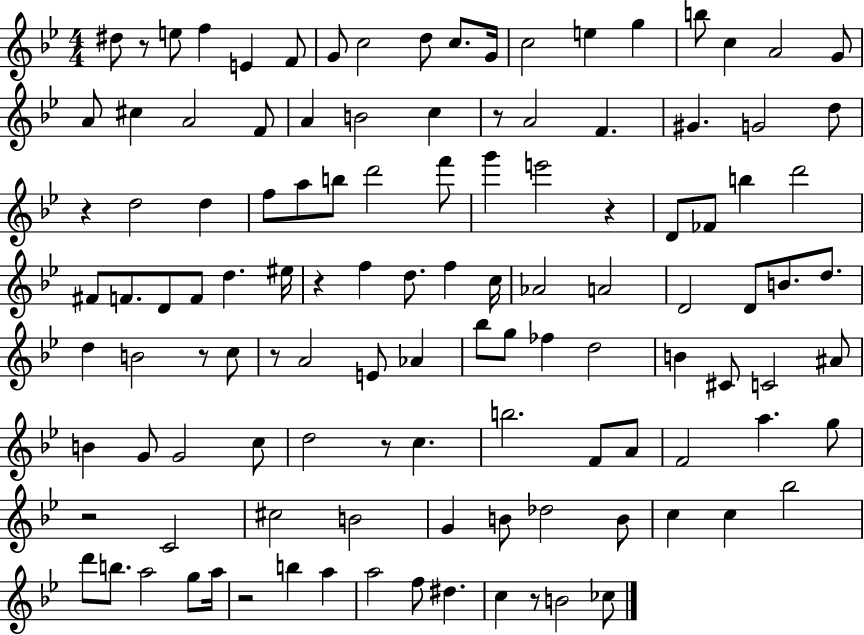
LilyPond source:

{
  \clef treble
  \numericTimeSignature
  \time 4/4
  \key bes \major
  dis''8 r8 e''8 f''4 e'4 f'8 | g'8 c''2 d''8 c''8. g'16 | c''2 e''4 g''4 | b''8 c''4 a'2 g'8 | \break a'8 cis''4 a'2 f'8 | a'4 b'2 c''4 | r8 a'2 f'4. | gis'4. g'2 d''8 | \break r4 d''2 d''4 | f''8 a''8 b''8 d'''2 f'''8 | g'''4 e'''2 r4 | d'8 fes'8 b''4 d'''2 | \break fis'8 f'8. d'8 f'8 d''4. eis''16 | r4 f''4 d''8. f''4 c''16 | aes'2 a'2 | d'2 d'8 b'8. d''8. | \break d''4 b'2 r8 c''8 | r8 a'2 e'8 aes'4 | bes''8 g''8 fes''4 d''2 | b'4 cis'8 c'2 ais'8 | \break b'4 g'8 g'2 c''8 | d''2 r8 c''4. | b''2. f'8 a'8 | f'2 a''4. g''8 | \break r2 c'2 | cis''2 b'2 | g'4 b'8 des''2 b'8 | c''4 c''4 bes''2 | \break d'''8 b''8. a''2 g''8 a''16 | r2 b''4 a''4 | a''2 f''8 dis''4. | c''4 r8 b'2 ces''8 | \break \bar "|."
}